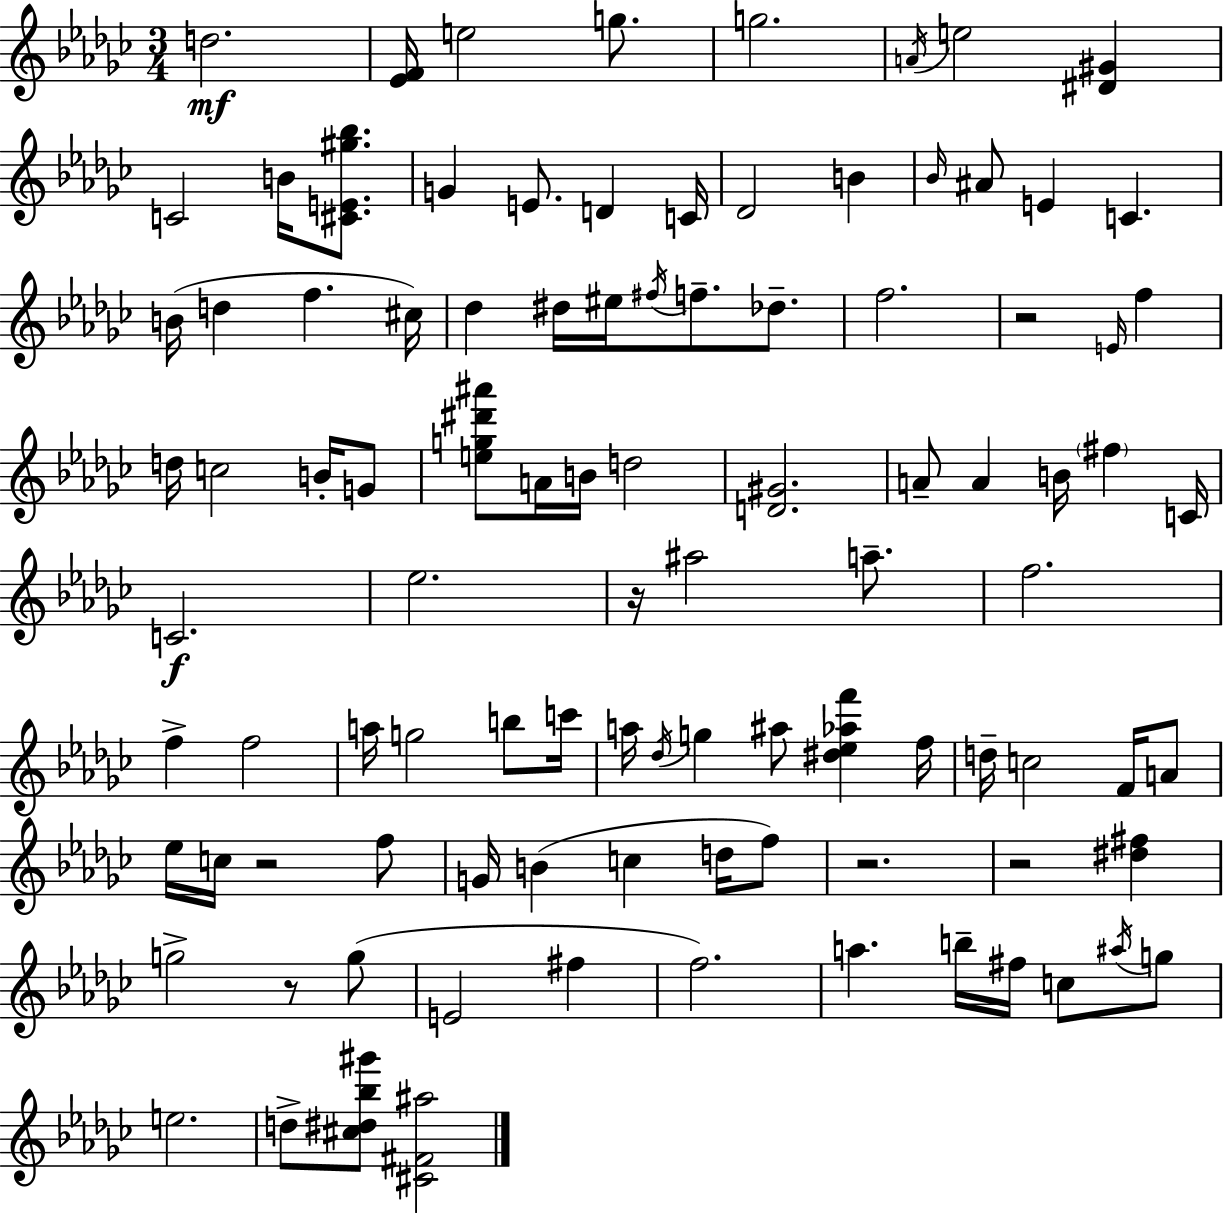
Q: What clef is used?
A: treble